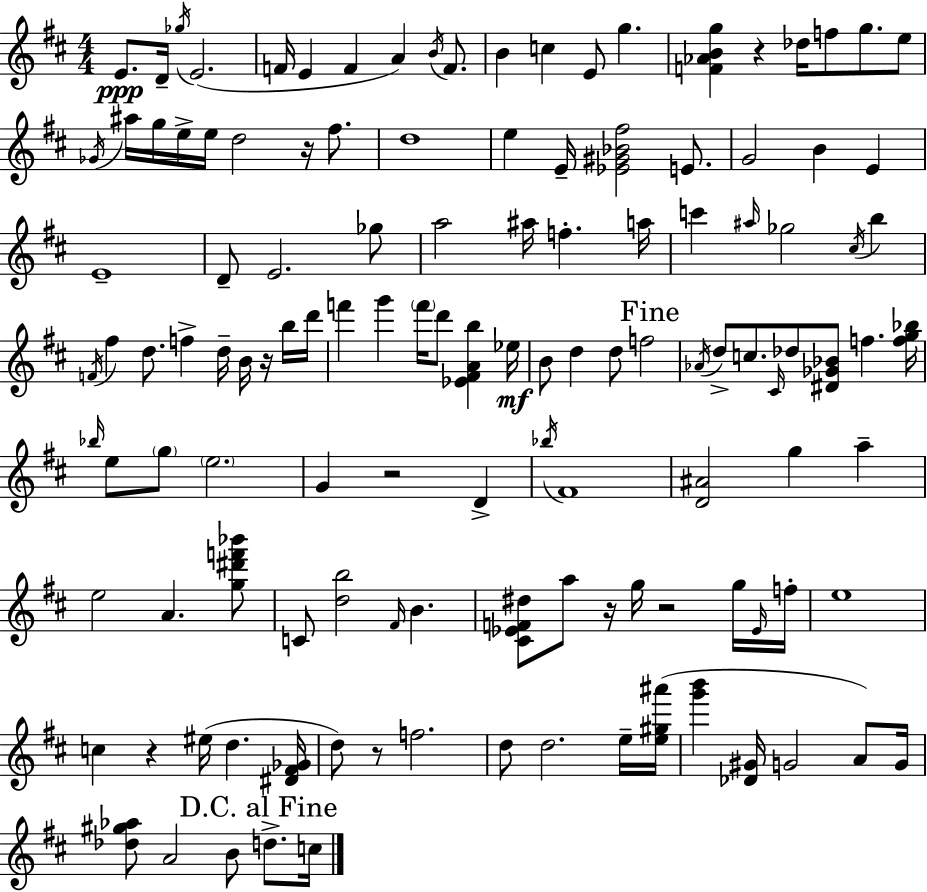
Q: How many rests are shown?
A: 8